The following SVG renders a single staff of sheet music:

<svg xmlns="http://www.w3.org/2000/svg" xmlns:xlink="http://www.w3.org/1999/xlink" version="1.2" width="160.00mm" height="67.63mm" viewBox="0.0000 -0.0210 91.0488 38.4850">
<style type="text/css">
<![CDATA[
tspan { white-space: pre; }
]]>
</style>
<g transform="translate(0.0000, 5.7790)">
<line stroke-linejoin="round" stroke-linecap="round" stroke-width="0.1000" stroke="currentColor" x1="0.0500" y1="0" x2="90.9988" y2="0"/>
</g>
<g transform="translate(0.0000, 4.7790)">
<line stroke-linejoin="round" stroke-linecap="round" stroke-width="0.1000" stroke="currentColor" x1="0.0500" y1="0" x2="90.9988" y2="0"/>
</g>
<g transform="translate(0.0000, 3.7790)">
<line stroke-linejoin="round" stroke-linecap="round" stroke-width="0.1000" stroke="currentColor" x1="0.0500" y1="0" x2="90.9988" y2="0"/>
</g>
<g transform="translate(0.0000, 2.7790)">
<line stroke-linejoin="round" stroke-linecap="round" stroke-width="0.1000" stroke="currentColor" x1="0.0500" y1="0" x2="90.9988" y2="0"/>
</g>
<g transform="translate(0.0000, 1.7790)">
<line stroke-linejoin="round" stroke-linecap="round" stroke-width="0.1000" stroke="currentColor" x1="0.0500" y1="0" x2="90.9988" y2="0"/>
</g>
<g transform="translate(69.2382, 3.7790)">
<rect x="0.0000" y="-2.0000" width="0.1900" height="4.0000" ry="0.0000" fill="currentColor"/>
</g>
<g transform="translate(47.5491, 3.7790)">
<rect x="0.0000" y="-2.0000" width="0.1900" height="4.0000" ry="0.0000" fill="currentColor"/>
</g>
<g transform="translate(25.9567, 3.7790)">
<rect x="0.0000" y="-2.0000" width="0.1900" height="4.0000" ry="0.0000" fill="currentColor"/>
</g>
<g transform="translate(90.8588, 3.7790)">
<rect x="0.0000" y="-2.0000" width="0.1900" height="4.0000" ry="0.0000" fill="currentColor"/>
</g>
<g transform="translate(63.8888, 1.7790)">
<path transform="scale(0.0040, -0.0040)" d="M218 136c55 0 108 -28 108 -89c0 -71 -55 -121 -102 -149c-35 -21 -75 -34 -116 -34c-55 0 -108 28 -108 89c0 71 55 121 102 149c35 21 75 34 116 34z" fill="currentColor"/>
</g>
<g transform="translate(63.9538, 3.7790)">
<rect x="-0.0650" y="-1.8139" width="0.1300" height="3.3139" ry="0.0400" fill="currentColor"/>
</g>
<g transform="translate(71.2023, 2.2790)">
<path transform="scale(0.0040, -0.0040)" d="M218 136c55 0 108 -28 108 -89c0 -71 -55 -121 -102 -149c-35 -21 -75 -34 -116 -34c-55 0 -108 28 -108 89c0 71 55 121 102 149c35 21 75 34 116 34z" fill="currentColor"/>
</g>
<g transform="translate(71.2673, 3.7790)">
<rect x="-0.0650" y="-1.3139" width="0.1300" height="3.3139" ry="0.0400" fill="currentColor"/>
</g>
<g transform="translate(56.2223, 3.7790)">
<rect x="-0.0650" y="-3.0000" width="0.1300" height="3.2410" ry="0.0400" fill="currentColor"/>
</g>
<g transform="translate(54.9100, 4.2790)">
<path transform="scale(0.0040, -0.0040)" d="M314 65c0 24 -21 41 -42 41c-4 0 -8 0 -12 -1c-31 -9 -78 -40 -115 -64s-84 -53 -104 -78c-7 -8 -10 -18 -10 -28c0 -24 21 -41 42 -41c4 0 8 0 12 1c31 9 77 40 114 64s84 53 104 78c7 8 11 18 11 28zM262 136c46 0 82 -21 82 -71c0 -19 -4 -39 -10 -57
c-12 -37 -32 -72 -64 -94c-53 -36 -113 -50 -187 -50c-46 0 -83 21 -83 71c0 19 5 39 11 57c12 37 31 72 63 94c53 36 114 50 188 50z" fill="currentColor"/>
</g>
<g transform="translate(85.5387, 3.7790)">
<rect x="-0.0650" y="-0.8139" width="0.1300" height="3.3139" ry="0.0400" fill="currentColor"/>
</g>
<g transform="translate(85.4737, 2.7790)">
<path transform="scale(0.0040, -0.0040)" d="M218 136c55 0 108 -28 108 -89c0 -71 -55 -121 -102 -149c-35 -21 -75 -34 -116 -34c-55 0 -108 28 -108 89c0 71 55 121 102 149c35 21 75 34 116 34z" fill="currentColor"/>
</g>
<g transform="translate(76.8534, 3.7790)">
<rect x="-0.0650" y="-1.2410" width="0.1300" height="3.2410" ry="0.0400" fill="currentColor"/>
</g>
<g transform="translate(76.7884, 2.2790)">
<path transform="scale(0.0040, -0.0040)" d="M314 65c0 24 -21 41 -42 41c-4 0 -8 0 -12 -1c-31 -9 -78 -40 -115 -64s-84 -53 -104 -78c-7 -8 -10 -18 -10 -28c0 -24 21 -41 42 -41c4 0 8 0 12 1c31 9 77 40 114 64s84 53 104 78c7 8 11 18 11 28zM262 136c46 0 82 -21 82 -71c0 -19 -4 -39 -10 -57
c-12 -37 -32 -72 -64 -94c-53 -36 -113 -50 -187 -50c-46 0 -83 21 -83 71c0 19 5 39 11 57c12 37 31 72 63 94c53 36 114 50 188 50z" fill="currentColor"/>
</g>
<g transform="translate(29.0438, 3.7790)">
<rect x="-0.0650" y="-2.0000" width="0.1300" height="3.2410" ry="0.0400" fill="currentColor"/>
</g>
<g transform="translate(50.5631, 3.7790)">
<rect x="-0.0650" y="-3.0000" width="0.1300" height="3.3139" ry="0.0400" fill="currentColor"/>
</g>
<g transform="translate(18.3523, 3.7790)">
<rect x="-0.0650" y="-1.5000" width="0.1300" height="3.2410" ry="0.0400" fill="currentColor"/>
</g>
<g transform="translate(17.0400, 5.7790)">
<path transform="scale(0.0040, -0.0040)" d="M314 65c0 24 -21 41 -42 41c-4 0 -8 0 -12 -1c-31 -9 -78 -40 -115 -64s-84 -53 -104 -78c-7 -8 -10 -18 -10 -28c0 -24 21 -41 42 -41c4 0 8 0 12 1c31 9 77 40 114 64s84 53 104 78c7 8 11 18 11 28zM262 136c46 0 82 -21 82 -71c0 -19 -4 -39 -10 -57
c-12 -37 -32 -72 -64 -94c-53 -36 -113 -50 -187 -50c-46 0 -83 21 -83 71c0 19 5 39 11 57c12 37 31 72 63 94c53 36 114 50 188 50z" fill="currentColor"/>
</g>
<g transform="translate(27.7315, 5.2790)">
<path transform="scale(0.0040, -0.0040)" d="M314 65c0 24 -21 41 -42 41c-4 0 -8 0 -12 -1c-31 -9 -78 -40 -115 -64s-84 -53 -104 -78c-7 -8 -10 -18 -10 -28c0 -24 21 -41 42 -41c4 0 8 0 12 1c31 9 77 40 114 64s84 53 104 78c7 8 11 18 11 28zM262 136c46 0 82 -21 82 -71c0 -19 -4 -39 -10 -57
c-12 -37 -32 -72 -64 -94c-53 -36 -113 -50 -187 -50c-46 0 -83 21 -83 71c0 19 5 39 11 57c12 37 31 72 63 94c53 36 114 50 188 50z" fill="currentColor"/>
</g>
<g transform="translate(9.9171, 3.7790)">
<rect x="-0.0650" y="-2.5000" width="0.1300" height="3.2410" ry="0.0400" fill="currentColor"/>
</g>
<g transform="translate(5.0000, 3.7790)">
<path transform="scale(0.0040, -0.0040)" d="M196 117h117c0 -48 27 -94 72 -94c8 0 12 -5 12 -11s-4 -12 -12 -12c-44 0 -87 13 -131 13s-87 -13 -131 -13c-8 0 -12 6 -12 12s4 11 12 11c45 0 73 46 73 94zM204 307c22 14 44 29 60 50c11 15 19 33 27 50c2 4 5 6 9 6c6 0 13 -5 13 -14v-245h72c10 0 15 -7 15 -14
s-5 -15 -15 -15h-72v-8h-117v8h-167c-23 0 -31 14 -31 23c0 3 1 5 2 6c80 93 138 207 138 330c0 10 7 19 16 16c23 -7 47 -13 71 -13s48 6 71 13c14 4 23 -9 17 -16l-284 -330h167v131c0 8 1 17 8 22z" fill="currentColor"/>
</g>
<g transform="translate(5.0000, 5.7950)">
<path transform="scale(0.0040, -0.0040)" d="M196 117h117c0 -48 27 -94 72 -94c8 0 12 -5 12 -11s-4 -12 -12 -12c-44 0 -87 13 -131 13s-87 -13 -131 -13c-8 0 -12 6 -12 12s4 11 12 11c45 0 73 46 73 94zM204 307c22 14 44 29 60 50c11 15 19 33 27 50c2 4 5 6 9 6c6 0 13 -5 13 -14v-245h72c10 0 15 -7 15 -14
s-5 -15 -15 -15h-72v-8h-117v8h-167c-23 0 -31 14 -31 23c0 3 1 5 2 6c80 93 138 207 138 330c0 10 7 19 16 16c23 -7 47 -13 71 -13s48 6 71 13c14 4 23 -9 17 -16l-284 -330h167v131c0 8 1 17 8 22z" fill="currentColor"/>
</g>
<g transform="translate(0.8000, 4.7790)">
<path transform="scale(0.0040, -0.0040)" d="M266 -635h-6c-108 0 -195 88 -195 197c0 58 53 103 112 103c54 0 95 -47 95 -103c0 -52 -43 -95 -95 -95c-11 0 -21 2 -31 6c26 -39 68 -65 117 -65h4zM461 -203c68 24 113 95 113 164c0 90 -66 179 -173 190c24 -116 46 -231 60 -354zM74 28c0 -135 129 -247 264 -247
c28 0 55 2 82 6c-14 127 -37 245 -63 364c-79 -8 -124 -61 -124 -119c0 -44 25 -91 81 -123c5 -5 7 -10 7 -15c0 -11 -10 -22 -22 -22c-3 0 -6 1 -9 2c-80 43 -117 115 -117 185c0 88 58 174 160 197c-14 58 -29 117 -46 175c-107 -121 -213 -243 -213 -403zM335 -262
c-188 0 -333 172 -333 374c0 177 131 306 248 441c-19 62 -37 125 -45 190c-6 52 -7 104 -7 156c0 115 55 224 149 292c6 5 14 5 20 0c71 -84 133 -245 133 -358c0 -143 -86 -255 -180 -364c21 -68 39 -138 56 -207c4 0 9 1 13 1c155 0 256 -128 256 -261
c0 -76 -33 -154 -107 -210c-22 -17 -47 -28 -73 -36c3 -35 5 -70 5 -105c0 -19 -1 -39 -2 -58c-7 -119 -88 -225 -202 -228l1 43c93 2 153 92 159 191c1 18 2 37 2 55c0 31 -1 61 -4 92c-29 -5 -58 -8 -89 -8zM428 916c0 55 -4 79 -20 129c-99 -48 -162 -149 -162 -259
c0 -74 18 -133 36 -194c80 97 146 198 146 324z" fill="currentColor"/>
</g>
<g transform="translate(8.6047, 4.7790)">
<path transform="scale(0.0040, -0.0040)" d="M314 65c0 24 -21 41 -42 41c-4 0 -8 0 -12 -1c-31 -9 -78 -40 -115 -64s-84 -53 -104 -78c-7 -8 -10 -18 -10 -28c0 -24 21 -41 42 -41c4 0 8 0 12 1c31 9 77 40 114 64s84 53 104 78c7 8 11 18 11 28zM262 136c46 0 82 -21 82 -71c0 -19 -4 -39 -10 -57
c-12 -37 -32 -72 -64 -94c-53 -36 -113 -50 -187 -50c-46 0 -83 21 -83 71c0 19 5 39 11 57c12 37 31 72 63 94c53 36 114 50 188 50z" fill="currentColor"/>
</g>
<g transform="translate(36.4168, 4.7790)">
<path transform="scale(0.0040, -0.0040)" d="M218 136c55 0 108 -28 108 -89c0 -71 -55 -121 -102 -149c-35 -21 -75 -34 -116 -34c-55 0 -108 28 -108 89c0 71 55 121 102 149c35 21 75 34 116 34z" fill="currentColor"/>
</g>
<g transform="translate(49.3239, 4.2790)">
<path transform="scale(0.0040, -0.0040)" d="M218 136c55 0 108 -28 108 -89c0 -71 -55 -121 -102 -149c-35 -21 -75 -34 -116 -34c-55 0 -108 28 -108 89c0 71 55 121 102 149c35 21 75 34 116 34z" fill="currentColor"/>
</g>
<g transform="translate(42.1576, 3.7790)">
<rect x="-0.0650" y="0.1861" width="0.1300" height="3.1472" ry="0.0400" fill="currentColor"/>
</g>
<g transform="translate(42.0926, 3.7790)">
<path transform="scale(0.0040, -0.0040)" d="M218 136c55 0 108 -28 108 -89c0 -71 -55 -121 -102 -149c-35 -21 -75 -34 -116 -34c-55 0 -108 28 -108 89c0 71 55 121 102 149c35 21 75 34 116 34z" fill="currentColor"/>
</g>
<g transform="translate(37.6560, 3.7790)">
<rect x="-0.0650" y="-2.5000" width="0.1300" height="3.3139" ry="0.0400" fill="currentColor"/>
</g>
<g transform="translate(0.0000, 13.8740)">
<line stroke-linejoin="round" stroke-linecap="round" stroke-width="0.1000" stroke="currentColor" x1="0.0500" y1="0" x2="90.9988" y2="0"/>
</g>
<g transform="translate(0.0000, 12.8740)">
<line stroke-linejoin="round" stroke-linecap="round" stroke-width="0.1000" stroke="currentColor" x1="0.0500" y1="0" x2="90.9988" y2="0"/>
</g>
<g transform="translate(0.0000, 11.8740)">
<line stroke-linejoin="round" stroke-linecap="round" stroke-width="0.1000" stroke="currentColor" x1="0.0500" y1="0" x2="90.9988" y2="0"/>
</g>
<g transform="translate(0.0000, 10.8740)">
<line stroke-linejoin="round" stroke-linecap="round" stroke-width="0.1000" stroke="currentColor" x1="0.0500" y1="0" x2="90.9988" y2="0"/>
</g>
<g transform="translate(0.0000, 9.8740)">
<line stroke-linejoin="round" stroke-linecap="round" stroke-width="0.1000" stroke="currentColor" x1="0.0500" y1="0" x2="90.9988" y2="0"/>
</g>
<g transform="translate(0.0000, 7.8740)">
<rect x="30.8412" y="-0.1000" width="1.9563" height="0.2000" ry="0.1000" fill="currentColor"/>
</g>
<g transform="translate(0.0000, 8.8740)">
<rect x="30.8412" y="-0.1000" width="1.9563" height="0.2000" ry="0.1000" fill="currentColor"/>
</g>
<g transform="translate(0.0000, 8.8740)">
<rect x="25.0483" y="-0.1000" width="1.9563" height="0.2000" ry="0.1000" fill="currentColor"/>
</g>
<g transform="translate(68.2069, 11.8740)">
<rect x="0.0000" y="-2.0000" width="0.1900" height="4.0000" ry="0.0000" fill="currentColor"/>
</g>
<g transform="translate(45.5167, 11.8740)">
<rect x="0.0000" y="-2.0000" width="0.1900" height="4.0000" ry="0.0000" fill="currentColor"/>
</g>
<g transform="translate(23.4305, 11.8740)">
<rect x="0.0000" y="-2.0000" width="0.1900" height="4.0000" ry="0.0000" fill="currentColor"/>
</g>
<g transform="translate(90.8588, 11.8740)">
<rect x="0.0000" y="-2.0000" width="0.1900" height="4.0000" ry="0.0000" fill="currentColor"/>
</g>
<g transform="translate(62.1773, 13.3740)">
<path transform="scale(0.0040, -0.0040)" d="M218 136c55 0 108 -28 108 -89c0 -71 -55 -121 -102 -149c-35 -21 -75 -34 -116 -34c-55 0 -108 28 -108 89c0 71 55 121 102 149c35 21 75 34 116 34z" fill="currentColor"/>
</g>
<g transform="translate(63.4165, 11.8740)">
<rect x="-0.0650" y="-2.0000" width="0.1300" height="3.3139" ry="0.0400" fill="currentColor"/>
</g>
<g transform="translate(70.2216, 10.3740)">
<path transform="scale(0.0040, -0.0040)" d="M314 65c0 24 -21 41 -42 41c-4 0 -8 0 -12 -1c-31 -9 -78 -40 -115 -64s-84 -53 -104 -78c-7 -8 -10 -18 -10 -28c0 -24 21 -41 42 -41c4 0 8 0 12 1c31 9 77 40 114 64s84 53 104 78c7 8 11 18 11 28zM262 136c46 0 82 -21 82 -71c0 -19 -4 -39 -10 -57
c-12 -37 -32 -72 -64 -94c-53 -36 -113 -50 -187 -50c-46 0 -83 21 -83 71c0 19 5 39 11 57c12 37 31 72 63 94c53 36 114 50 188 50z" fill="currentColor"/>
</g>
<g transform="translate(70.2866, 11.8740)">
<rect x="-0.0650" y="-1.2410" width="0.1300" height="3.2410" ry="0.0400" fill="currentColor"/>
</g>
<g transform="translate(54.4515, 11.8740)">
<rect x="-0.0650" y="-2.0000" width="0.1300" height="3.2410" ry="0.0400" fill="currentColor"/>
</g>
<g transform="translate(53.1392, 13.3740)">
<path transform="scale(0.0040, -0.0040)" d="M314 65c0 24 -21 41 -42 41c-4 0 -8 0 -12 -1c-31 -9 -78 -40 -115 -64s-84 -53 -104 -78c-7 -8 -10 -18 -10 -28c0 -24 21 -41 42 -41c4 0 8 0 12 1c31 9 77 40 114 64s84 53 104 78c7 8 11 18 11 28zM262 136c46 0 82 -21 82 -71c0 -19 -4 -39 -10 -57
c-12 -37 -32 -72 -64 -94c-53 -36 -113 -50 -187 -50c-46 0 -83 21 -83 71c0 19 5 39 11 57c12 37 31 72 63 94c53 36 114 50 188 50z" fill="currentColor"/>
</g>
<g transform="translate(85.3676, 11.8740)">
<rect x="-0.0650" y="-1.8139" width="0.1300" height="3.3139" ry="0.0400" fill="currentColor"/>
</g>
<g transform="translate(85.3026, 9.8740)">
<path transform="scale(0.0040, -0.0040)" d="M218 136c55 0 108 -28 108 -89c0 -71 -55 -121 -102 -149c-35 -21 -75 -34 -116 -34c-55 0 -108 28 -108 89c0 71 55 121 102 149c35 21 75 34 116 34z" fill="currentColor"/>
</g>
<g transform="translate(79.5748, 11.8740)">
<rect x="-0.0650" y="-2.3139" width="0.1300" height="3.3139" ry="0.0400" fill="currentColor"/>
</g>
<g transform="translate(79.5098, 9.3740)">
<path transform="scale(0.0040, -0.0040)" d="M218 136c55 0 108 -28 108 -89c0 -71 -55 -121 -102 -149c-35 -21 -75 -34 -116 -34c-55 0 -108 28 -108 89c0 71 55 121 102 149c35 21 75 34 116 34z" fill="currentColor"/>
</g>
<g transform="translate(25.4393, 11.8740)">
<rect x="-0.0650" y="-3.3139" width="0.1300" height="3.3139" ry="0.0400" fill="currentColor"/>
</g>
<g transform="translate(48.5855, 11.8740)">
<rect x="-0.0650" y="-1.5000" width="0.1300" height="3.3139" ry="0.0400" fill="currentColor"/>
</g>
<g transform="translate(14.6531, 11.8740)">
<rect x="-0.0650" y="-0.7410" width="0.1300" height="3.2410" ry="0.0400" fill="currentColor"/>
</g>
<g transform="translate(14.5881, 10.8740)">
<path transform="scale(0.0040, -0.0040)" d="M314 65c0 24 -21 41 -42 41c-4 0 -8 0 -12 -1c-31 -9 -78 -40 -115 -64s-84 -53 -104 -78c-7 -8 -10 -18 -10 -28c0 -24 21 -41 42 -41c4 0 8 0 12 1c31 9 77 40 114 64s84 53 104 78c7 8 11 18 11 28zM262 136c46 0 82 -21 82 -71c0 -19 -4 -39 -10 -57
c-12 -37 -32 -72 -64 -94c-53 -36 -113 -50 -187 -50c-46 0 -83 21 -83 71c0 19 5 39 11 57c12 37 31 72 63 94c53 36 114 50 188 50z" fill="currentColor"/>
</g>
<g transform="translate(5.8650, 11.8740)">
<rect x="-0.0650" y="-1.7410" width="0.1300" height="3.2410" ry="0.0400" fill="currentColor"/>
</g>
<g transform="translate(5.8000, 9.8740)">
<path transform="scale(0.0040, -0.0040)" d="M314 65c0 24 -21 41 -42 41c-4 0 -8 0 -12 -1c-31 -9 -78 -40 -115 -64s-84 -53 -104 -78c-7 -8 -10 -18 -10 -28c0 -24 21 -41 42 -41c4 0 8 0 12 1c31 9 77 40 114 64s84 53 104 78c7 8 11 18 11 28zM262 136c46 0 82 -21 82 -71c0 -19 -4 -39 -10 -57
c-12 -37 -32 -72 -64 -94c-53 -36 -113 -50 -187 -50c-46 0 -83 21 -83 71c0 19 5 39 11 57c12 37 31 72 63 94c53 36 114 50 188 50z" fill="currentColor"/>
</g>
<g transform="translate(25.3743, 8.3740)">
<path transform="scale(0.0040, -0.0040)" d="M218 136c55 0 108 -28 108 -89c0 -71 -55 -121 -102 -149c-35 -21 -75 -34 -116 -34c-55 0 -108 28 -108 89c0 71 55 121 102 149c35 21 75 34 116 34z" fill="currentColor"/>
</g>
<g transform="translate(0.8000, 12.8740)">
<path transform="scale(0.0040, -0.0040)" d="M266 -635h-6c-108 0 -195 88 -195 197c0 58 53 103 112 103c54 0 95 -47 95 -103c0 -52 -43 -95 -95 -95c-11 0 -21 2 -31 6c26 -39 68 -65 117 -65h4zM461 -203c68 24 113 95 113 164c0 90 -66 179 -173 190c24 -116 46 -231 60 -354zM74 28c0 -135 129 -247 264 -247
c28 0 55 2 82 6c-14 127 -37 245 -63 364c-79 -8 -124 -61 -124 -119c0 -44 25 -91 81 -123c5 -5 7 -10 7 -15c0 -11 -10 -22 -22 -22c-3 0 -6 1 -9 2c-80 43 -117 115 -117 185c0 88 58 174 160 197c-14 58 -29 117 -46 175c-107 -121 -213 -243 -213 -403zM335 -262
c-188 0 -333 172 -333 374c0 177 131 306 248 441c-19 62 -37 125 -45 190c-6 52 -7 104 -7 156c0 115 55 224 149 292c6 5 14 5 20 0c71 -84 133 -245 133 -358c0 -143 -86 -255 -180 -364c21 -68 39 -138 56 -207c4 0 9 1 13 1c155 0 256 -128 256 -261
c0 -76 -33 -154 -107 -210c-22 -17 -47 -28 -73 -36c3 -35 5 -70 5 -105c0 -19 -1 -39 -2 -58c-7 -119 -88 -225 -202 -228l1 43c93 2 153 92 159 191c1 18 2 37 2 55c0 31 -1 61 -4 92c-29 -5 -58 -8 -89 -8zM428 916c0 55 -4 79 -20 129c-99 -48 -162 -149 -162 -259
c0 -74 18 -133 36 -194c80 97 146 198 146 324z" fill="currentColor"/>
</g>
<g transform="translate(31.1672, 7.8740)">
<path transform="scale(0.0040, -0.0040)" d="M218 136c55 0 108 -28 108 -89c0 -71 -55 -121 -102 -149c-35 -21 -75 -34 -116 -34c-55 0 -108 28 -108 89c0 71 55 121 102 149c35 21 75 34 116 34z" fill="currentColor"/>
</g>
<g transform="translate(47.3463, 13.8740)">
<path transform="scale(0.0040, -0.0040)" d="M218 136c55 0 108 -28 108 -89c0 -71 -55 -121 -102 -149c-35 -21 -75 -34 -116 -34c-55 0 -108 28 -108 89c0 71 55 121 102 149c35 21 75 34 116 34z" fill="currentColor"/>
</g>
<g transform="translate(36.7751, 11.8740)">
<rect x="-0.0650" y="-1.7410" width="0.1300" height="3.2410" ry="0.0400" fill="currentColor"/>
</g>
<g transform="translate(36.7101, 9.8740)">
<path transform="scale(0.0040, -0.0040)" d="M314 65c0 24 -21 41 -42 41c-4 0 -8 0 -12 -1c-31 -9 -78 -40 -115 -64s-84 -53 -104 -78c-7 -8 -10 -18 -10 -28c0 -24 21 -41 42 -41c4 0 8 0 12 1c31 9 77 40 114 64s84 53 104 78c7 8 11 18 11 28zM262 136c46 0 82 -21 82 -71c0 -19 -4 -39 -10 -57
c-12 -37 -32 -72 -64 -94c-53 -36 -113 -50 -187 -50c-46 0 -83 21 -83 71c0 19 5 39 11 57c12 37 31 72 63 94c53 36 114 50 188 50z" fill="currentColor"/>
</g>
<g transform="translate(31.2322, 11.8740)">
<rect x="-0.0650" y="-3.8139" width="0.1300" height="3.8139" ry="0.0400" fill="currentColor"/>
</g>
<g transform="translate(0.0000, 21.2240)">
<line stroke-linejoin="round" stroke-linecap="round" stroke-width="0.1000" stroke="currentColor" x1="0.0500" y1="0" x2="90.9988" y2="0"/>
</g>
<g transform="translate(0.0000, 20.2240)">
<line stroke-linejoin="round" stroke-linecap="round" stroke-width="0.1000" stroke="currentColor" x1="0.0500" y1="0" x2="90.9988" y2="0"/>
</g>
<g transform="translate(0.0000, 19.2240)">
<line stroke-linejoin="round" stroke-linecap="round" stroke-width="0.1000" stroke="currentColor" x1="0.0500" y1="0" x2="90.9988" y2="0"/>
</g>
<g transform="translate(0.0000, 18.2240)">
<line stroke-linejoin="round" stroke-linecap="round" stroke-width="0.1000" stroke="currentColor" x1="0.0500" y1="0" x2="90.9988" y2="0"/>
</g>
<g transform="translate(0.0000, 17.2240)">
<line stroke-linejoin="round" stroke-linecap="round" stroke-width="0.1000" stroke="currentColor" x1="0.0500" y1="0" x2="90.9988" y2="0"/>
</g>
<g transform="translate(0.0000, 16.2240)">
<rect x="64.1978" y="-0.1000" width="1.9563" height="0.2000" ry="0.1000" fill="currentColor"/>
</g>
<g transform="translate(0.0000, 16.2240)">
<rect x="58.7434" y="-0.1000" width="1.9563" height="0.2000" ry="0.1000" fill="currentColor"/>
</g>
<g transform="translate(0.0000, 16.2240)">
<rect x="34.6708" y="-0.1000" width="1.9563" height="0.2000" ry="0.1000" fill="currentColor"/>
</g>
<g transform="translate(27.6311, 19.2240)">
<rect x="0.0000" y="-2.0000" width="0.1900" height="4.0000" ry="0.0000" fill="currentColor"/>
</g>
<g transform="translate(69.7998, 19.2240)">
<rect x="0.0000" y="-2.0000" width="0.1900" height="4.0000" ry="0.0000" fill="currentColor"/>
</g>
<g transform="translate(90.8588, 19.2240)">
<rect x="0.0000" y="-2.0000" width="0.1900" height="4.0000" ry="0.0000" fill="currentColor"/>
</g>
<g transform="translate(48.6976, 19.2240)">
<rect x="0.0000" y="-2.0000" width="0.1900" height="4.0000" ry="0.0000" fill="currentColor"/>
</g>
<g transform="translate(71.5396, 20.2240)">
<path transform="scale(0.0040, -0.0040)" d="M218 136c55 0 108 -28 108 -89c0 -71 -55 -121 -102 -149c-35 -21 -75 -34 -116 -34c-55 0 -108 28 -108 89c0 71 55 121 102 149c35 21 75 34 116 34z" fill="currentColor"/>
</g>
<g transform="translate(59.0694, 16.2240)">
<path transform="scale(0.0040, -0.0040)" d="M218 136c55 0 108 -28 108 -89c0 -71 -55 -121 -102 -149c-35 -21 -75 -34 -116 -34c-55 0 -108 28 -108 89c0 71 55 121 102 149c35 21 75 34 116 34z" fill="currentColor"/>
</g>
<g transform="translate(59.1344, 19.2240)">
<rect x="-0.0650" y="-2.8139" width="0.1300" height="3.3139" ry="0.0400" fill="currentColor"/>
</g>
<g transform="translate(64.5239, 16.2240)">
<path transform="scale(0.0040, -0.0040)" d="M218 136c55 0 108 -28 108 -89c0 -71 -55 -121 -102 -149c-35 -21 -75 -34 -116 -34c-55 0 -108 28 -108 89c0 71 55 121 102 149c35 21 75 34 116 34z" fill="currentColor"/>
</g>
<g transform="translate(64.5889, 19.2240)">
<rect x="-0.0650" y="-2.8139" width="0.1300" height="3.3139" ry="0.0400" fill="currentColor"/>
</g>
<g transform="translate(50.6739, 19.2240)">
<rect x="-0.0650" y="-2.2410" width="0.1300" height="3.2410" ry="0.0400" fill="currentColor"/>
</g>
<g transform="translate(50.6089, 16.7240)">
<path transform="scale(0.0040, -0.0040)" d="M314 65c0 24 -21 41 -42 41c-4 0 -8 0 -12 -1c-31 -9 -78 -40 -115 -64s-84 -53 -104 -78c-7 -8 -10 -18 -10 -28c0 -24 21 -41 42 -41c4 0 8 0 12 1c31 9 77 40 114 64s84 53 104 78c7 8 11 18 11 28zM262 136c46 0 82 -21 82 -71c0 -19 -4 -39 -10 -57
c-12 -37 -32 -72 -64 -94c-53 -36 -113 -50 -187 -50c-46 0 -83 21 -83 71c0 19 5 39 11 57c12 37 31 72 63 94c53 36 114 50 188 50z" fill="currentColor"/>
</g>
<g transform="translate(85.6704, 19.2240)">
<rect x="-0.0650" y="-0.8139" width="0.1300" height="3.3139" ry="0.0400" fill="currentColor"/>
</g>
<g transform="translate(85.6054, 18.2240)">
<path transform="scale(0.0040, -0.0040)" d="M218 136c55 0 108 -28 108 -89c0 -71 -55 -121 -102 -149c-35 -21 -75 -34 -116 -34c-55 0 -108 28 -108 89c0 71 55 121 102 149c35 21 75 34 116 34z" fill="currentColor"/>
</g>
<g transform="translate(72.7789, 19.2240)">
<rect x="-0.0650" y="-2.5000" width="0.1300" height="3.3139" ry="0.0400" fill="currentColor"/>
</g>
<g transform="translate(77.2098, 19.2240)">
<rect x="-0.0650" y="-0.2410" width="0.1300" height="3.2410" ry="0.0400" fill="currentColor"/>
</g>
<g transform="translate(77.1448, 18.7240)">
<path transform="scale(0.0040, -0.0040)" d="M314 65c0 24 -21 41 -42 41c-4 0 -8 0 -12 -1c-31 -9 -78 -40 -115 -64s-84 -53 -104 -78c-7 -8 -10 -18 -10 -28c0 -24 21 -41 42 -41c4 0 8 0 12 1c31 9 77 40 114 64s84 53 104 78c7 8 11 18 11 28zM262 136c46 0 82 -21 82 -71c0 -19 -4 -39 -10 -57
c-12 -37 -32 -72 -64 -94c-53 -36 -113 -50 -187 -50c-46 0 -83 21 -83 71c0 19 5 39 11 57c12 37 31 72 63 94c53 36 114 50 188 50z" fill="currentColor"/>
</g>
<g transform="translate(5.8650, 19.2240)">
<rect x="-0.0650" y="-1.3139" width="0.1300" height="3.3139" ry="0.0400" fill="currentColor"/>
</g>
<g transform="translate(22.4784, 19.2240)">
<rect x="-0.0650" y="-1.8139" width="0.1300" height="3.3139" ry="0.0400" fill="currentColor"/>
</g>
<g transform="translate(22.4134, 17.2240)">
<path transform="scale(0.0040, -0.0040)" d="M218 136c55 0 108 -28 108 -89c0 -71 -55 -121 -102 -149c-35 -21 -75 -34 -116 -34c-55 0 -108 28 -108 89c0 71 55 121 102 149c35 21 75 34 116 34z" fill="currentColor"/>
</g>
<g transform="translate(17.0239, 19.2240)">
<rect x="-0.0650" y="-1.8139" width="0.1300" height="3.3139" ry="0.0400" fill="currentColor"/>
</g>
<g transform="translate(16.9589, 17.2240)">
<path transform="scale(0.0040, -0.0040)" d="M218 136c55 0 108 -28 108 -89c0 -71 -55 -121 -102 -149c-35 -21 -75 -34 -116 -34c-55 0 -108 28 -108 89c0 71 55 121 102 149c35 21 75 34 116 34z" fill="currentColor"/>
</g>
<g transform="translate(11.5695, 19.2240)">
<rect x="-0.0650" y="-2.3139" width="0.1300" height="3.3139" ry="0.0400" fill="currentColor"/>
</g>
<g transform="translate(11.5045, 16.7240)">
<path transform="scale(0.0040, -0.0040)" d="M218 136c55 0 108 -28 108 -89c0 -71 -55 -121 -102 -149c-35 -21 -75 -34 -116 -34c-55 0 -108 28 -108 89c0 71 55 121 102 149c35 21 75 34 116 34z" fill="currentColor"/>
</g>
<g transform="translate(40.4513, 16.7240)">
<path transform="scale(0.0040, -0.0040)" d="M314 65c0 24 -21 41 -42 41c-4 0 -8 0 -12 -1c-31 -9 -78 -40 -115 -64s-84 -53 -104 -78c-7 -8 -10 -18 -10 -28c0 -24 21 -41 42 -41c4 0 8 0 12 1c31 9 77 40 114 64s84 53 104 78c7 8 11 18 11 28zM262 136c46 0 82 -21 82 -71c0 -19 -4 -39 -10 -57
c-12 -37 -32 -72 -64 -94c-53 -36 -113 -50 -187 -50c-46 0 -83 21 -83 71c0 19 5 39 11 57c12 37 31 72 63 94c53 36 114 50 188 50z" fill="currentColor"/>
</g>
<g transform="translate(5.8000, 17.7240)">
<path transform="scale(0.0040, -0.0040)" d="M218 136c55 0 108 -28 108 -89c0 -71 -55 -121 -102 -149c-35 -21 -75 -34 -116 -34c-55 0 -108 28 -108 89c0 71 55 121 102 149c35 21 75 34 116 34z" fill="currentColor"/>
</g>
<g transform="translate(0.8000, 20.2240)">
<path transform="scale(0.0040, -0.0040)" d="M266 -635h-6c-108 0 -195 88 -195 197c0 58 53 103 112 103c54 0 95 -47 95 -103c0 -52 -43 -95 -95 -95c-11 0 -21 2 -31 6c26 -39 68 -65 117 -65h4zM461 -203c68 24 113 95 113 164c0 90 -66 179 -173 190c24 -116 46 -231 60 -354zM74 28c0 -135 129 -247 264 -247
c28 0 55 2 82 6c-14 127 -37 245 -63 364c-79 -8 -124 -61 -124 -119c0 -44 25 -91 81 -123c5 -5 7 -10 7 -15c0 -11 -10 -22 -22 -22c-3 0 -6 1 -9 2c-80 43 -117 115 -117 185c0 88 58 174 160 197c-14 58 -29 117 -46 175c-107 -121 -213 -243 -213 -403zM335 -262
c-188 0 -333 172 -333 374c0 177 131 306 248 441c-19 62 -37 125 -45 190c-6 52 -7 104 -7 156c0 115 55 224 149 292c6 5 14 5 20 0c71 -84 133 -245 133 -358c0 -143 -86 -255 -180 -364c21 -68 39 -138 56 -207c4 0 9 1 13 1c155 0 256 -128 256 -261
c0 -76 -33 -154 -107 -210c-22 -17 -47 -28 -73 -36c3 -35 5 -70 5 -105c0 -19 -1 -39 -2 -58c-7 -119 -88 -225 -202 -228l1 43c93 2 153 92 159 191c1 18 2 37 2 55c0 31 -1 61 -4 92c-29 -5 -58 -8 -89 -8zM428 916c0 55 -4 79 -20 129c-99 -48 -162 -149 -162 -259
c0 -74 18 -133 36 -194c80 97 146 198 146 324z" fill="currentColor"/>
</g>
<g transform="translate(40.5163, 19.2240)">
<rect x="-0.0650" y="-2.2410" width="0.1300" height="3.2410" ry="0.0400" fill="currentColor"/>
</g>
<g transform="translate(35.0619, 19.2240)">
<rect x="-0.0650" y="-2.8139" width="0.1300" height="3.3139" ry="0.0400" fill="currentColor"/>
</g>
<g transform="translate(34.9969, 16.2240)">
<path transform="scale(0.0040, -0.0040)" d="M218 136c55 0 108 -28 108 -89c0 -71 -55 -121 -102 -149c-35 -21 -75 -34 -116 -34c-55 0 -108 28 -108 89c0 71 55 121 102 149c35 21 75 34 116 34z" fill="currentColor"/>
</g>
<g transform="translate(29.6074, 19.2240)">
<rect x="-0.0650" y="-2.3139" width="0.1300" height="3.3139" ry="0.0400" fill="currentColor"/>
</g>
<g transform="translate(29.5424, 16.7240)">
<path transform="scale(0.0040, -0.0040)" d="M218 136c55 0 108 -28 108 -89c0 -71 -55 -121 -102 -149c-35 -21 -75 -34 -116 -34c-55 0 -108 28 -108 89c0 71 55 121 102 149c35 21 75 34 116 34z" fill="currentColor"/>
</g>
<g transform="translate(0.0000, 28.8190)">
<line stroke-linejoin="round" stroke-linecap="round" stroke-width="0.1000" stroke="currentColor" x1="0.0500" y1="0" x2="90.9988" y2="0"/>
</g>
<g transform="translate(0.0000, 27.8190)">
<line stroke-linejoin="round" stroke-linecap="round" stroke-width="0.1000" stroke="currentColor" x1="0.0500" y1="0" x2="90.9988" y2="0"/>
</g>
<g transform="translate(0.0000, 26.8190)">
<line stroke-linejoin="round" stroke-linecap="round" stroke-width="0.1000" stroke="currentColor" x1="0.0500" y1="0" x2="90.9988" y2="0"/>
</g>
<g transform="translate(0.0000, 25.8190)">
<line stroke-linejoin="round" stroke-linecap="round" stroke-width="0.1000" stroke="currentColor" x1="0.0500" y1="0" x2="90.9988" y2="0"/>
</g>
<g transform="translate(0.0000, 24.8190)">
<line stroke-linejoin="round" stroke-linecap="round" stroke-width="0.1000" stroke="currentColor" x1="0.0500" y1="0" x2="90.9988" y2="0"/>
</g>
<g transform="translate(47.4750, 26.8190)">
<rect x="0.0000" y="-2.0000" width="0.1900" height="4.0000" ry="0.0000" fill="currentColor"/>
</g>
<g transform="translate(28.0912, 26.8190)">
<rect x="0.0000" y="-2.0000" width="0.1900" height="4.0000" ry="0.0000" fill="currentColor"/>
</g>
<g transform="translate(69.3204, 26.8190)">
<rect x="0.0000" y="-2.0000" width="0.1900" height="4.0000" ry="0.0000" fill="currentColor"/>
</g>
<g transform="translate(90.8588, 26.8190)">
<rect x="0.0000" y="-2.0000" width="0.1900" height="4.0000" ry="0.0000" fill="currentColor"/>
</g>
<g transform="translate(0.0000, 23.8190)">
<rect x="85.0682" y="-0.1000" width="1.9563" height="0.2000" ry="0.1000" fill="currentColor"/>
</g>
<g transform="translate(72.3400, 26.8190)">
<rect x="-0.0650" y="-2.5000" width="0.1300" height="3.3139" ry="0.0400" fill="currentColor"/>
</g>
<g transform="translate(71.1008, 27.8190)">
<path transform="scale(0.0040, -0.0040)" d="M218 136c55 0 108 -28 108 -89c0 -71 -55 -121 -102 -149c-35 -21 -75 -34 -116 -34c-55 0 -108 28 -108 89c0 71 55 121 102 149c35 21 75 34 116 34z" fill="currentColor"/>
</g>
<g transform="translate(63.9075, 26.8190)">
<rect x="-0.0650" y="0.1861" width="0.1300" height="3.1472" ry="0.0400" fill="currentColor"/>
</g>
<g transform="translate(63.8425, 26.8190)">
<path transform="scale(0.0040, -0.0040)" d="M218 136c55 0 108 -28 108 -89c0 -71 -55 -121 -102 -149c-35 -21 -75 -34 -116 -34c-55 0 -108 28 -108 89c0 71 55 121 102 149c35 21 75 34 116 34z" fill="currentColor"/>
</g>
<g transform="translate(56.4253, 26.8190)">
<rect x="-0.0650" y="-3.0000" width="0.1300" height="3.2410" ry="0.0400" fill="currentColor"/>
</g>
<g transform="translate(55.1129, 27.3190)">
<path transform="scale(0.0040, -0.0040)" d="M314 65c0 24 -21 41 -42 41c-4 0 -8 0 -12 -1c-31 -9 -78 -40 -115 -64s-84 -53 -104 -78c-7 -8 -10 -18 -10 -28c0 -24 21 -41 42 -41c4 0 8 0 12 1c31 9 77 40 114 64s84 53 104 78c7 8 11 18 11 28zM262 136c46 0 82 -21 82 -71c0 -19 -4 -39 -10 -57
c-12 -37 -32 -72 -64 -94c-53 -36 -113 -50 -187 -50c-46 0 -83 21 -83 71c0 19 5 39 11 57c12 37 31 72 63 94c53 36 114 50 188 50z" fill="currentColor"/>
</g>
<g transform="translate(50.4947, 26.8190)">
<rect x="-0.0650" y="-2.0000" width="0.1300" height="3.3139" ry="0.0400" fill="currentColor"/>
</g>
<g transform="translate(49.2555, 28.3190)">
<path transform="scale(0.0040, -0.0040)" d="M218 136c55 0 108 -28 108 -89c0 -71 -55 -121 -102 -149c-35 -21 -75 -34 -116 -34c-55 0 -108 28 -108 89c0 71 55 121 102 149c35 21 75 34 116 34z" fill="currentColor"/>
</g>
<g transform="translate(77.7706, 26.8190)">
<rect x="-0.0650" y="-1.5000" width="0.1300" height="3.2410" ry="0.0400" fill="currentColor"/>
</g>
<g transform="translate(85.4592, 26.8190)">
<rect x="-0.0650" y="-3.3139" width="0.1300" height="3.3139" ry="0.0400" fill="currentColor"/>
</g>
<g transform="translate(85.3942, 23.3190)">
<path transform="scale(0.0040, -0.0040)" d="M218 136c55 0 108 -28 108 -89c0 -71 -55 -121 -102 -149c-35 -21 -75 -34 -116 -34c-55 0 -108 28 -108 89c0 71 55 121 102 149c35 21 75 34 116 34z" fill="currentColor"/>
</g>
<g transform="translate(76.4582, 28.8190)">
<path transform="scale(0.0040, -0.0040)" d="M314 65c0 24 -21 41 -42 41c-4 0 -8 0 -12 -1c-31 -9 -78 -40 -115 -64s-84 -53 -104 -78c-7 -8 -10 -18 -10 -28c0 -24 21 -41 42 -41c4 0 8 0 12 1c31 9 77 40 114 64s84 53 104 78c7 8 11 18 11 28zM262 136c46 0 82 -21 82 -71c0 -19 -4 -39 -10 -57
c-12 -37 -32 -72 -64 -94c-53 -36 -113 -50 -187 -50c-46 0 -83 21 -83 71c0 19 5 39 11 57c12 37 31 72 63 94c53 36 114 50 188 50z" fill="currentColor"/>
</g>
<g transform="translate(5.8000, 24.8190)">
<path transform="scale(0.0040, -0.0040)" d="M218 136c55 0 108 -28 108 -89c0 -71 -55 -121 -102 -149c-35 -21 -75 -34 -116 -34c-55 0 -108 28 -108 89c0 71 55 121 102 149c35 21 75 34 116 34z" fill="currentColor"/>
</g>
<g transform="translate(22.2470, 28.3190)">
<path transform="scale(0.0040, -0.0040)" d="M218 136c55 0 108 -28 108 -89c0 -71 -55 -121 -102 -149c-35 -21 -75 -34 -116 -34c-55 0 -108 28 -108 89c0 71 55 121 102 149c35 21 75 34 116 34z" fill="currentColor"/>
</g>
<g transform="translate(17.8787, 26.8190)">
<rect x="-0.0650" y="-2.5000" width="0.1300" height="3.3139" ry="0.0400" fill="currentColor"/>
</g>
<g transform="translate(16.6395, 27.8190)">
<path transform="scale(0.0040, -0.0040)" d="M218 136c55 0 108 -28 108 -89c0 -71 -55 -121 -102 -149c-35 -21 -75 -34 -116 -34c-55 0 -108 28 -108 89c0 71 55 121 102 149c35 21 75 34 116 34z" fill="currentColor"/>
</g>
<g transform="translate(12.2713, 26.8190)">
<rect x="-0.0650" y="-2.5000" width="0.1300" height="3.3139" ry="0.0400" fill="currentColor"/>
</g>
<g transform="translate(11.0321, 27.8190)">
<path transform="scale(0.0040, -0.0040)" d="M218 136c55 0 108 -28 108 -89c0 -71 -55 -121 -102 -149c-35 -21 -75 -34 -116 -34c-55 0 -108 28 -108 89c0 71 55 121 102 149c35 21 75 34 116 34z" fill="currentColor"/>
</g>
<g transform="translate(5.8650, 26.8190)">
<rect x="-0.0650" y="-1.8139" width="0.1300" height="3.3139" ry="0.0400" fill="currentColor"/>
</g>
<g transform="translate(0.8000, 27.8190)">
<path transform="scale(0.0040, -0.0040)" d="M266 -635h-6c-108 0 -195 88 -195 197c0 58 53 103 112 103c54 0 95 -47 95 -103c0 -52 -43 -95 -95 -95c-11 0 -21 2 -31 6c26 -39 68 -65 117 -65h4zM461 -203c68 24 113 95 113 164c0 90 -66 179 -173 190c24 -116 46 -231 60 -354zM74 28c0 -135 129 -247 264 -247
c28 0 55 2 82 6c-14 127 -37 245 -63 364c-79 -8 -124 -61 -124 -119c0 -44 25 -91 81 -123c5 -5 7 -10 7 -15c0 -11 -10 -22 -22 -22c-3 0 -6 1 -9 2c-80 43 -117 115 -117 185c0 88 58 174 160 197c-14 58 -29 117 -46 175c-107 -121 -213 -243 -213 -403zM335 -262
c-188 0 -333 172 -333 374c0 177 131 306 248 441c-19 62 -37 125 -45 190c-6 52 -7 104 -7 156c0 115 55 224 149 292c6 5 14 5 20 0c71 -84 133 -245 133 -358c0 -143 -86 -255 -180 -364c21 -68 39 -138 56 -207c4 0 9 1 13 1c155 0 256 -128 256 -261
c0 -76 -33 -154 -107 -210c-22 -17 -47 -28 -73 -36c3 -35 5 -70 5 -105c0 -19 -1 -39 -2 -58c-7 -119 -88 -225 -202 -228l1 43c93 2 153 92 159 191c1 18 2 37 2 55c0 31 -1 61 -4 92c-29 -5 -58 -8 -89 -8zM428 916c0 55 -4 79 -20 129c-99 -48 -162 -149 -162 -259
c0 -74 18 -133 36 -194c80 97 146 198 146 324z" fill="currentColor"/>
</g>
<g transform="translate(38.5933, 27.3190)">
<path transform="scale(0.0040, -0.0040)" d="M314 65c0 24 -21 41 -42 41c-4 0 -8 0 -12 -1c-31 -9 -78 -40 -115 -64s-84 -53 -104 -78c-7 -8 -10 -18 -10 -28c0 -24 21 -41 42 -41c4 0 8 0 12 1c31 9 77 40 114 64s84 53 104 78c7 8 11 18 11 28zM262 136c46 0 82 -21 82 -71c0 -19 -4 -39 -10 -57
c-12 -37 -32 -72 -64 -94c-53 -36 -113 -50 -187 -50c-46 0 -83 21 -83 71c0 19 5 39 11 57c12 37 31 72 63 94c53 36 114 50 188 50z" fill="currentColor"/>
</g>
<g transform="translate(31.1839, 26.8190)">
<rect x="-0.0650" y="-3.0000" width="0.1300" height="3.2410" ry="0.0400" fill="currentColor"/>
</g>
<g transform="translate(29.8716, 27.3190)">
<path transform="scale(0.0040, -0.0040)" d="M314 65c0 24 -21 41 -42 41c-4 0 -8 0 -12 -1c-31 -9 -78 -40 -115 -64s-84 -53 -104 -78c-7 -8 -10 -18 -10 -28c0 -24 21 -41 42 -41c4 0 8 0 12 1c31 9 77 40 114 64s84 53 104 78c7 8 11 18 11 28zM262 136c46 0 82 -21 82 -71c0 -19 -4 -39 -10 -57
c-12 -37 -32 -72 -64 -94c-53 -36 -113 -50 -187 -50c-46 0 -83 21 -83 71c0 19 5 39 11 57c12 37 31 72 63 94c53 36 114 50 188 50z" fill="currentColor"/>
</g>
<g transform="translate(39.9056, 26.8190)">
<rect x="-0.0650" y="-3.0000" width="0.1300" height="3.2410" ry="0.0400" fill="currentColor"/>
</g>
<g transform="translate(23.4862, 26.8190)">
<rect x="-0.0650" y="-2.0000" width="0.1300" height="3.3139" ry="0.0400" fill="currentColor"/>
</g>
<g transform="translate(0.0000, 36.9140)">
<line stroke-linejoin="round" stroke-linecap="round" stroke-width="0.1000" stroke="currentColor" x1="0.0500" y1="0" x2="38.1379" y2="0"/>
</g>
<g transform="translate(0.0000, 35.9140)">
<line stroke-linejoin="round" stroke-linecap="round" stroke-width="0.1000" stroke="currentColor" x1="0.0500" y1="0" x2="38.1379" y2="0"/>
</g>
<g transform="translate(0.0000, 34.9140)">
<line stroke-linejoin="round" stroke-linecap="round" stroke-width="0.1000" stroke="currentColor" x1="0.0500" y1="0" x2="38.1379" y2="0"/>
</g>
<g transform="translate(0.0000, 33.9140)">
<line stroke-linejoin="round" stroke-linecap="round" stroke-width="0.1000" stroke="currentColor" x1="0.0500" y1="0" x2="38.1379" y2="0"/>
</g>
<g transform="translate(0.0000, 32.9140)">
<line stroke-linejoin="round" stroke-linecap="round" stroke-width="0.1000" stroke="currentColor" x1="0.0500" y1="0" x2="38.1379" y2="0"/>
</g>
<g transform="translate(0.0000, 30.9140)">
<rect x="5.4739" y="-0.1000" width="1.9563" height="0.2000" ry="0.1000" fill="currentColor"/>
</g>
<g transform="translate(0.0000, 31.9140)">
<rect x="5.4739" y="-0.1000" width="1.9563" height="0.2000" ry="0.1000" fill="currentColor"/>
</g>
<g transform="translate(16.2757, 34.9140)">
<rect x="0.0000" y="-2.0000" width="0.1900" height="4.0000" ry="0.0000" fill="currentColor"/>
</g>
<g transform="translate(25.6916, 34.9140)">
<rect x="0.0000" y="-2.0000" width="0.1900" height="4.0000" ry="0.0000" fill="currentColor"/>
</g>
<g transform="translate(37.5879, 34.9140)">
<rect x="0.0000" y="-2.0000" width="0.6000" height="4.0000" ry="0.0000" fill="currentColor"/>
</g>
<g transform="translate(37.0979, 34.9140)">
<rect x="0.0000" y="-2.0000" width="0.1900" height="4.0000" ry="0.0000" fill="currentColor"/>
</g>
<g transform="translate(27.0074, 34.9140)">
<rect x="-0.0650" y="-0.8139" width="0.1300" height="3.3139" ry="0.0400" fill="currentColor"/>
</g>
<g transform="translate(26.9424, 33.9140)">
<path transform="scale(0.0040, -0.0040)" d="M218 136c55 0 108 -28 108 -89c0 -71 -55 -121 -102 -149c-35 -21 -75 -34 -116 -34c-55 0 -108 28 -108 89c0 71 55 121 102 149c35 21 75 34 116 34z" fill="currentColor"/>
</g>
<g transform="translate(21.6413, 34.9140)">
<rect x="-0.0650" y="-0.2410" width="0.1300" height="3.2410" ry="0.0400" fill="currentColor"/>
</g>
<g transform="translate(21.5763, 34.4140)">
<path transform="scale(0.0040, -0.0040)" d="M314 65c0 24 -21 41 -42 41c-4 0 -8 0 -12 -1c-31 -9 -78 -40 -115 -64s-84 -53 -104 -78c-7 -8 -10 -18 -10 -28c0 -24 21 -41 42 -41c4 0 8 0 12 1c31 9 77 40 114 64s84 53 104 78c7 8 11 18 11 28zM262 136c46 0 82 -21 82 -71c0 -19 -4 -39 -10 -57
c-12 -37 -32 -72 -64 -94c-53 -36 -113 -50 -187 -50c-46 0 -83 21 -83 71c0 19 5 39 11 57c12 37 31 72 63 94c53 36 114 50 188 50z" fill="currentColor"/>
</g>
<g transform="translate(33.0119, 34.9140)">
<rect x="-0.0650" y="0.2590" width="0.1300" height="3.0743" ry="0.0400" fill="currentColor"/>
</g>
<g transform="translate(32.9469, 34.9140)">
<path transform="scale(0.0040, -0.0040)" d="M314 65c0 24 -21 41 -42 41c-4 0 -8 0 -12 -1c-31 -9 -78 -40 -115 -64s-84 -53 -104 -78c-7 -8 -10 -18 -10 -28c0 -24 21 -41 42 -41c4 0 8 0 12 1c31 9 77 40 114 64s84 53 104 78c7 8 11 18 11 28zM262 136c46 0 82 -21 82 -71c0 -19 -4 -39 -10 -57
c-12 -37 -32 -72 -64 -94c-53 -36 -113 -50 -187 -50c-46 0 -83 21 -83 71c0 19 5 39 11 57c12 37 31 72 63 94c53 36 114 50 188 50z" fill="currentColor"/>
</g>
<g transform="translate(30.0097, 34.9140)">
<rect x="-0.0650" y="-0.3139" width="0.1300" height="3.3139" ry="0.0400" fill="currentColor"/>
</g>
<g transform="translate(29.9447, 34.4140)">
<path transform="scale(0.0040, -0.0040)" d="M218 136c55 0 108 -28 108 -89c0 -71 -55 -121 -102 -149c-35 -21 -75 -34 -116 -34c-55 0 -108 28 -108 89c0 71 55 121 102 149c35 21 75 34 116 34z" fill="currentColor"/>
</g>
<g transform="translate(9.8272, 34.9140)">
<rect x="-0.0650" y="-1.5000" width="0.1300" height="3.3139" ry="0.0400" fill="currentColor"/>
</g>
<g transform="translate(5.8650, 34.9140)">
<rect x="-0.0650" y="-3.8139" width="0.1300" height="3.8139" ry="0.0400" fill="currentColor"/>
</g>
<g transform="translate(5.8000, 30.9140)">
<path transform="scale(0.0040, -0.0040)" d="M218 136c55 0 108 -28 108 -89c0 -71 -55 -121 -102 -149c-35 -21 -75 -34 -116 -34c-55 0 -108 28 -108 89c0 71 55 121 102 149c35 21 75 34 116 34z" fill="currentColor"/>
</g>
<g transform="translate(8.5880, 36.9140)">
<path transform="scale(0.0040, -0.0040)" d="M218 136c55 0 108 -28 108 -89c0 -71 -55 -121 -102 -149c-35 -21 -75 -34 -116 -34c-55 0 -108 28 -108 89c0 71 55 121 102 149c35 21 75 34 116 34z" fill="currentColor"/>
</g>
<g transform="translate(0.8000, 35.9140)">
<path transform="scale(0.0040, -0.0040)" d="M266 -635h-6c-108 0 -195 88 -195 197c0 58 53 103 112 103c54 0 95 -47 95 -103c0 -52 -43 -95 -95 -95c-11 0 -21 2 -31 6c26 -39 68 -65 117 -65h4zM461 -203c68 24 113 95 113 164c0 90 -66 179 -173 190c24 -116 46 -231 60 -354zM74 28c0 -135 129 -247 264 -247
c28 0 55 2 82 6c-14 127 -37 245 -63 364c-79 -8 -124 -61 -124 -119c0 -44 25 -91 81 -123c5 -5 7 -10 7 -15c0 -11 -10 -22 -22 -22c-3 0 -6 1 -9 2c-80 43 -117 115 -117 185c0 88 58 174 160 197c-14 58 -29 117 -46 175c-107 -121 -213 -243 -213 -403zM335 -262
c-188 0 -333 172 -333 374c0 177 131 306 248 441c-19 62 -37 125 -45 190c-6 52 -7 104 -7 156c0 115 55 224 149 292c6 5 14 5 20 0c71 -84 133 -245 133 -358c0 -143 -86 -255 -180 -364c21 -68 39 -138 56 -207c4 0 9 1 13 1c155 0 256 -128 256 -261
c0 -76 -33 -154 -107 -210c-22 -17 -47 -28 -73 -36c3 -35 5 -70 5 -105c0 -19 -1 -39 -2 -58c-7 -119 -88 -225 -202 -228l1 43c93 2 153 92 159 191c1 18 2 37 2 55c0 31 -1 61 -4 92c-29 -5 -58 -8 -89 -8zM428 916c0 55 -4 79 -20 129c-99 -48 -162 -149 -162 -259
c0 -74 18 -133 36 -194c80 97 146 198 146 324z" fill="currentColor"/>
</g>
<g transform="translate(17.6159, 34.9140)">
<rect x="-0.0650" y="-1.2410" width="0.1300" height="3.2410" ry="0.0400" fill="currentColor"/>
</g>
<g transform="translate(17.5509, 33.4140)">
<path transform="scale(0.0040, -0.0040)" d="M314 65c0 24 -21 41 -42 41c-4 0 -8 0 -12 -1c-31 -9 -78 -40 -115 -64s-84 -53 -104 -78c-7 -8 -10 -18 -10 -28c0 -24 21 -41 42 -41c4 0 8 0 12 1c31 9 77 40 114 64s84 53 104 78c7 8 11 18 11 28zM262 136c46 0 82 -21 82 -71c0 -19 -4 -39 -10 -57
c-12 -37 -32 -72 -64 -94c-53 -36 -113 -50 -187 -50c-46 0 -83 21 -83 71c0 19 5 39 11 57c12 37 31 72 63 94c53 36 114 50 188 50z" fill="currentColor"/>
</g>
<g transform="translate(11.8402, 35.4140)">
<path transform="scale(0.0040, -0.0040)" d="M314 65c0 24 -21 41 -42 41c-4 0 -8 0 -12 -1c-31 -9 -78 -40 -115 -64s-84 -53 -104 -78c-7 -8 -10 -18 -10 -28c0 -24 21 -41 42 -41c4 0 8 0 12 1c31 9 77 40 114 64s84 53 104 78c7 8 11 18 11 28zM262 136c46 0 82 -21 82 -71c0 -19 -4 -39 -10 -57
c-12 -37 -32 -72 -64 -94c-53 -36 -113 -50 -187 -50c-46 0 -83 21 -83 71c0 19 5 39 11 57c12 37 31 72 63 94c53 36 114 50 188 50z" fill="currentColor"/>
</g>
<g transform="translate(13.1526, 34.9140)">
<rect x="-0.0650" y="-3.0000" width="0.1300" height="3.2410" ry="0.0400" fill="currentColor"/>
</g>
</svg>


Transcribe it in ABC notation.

X:1
T:
M:4/4
L:1/8
K:C
G4 E4 | F4 G2 B2 | A2 A4 f2 | e2 e4 d2 |
f4 d4 | b2 c'2 f4 | E2 F4 F2 | e4 g2 f2 |
e2 g2 f2 f2 | g2 a2 g4 | g4 a2 a2 | G2 c4 d2 |
f2 G2 G2 F2 | A4 A4 | F2 A4 B2 | G2 E4 b2 |
c'2 E2 A4 | e4 c4 | d2 c2 B4 |]